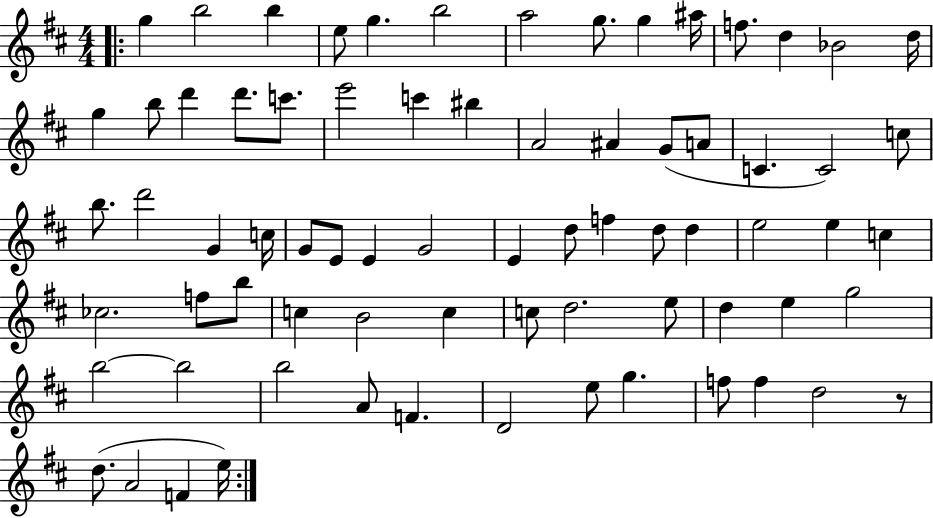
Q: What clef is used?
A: treble